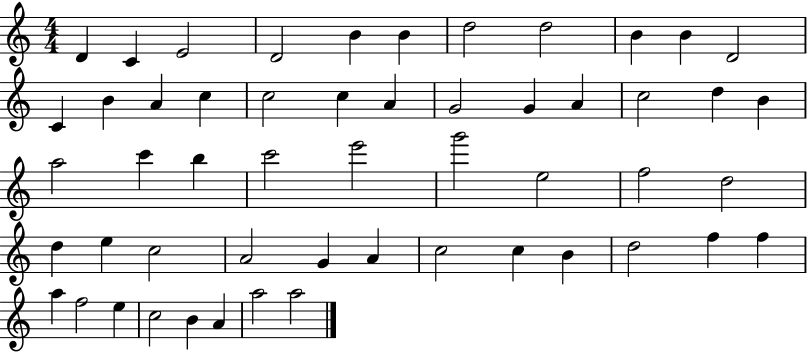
D4/q C4/q E4/h D4/h B4/q B4/q D5/h D5/h B4/q B4/q D4/h C4/q B4/q A4/q C5/q C5/h C5/q A4/q G4/h G4/q A4/q C5/h D5/q B4/q A5/h C6/q B5/q C6/h E6/h G6/h E5/h F5/h D5/h D5/q E5/q C5/h A4/h G4/q A4/q C5/h C5/q B4/q D5/h F5/q F5/q A5/q F5/h E5/q C5/h B4/q A4/q A5/h A5/h